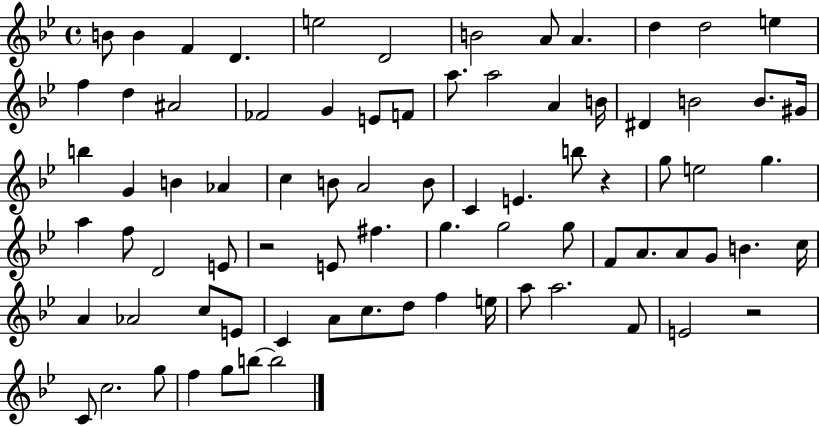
B4/e B4/q F4/q D4/q. E5/h D4/h B4/h A4/e A4/q. D5/q D5/h E5/q F5/q D5/q A#4/h Fb4/h G4/q E4/e F4/e A5/e. A5/h A4/q B4/s D#4/q B4/h B4/e. G#4/s B5/q G4/q B4/q Ab4/q C5/q B4/e A4/h B4/e C4/q E4/q. B5/e R/q G5/e E5/h G5/q. A5/q F5/e D4/h E4/e R/h E4/e F#5/q. G5/q. G5/h G5/e F4/e A4/e. A4/e G4/e B4/q. C5/s A4/q Ab4/h C5/e E4/e C4/q A4/e C5/e. D5/e F5/q E5/s A5/e A5/h. F4/e E4/h R/h C4/e C5/h. G5/e F5/q G5/e B5/e B5/h